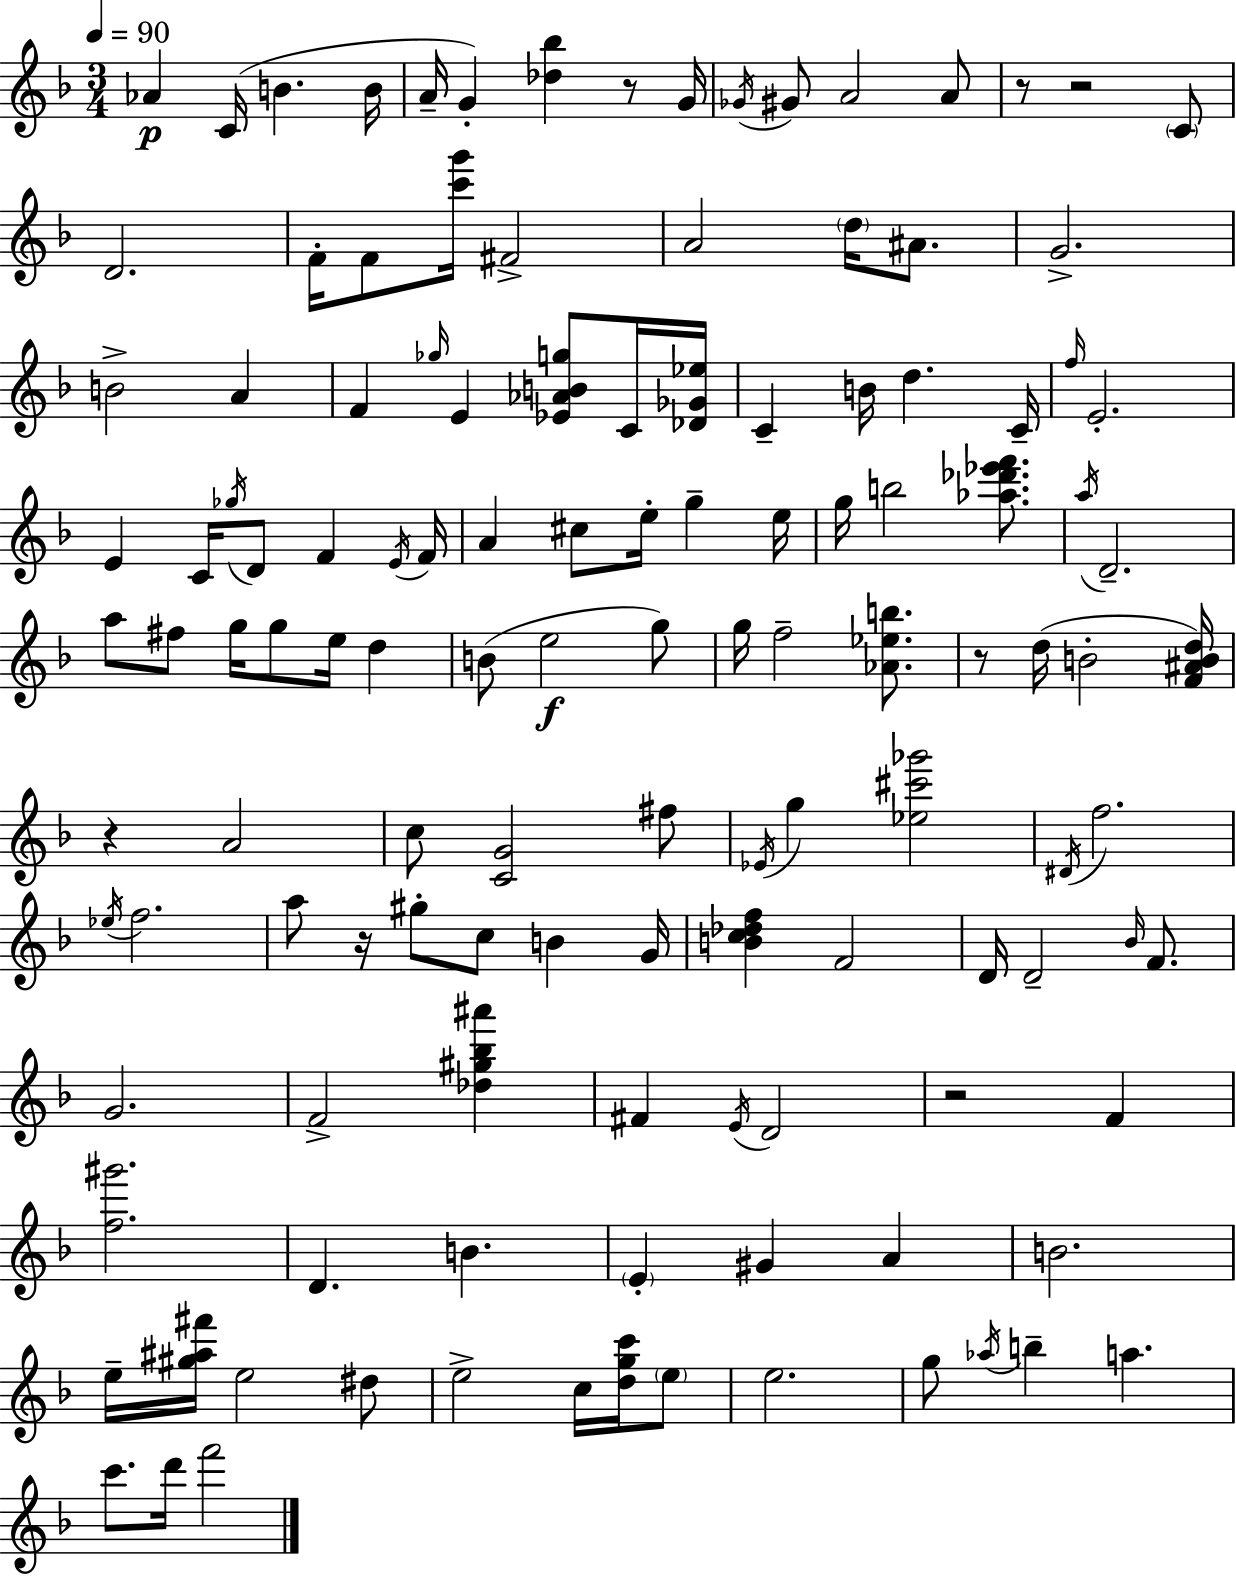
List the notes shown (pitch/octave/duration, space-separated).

Ab4/q C4/s B4/q. B4/s A4/s G4/q [Db5,Bb5]/q R/e G4/s {Gb4/s} G#4/e A4/h A4/e R/e R/h C4/e D4/h. F4/s F4/e [C6,G6]/s F#4/h A4/h D5/s A#4/e. G4/h. B4/h A4/q F4/q {Gb5/s} E4/q [Eb4,Ab4,B4,G5]/e C4/s [Db4,Gb4,Eb5]/s C4/q B4/s D5/q. C4/s {F5/s} E4/h. E4/q C4/s {Gb5/s} D4/e F4/q {E4/s} F4/s A4/q C#5/e E5/s G5/q E5/s G5/s B5/h [Ab5,Db6,Eb6,F6]/e. {A5/s} D4/h. A5/e F#5/e G5/s G5/e E5/s D5/q B4/e E5/h G5/e G5/s F5/h [Ab4,Eb5,B5]/e. R/e D5/s B4/h [F4,A#4,B4,D5]/s R/q A4/h C5/e [C4,G4]/h F#5/e {Eb4/s} G5/q [Eb5,C#6,Gb6]/h {D#4/s} F5/h. {Eb5/s} F5/h. A5/e R/s G#5/e C5/e B4/q G4/s [B4,C5,Db5,F5]/q F4/h D4/s D4/h {Bb4/s} F4/e. G4/h. F4/h [Db5,G#5,Bb5,A#6]/q F#4/q {E4/s} D4/h R/h F4/q [F5,G#6]/h. D4/q. B4/q. E4/q G#4/q A4/q B4/h. E5/s [G#5,A#5,F#6]/s E5/h D#5/e E5/h C5/s [D5,G5,C6]/s E5/e E5/h. G5/e {Ab5/s} B5/q A5/q. C6/e. D6/s F6/h